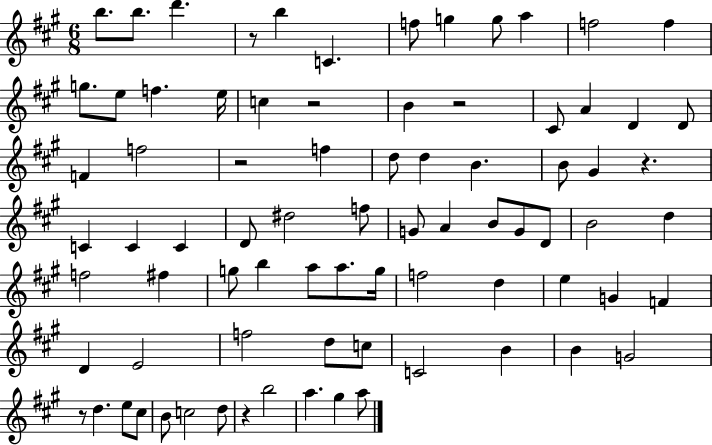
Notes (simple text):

B5/e. B5/e. D6/q. R/e B5/q C4/q. F5/e G5/q G5/e A5/q F5/h F5/q G5/e. E5/e F5/q. E5/s C5/q R/h B4/q R/h C#4/e A4/q D4/q D4/e F4/q F5/h R/h F5/q D5/e D5/q B4/q. B4/e G#4/q R/q. C4/q C4/q C4/q D4/e D#5/h F5/e G4/e A4/q B4/e G4/e D4/e B4/h D5/q F5/h F#5/q G5/e B5/q A5/e A5/e. G5/s F5/h D5/q E5/q G4/q F4/q D4/q E4/h F5/h D5/e C5/e C4/h B4/q B4/q G4/h R/e D5/q. E5/e C#5/e B4/e C5/h D5/e R/q B5/h A5/q. G#5/q A5/e